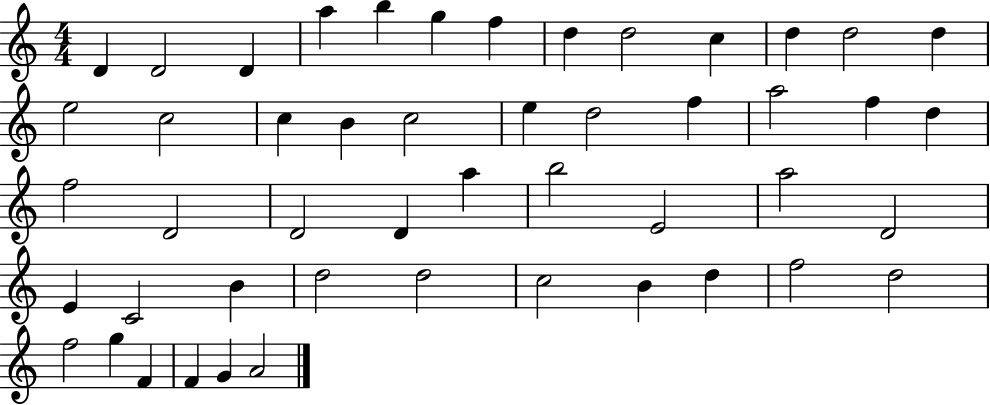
X:1
T:
M:4/4
L:1/8
K:C
D2 D4 D2 | a2 b2 g2 f2 | d2 d4 c2 | d2 d4 d2 |
e4 c4 | c2 B2 c4 | e2 d4 f2 | a4 f2 d2 |
f4 D4 | D4 D2 a2 | b4 E4 | a4 D4 |
E2 C4 B2 | d4 d4 | c4 B2 d2 | f4 d4 |
f4 g2 F2 | F2 G2 A4 |]